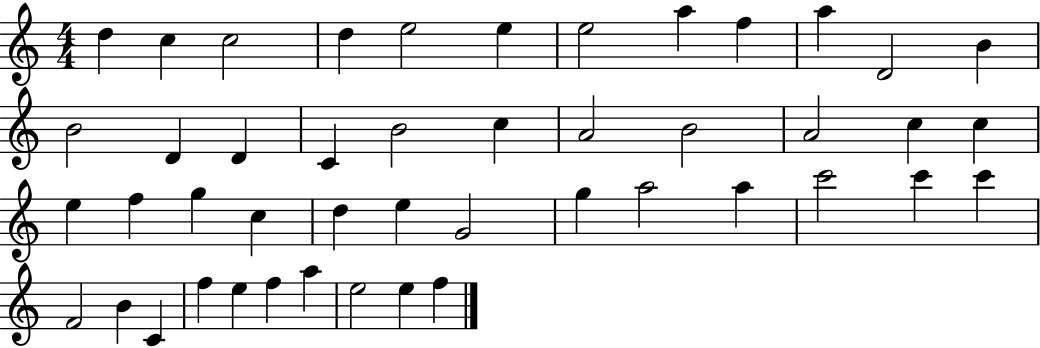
{
  \clef treble
  \numericTimeSignature
  \time 4/4
  \key c \major
  d''4 c''4 c''2 | d''4 e''2 e''4 | e''2 a''4 f''4 | a''4 d'2 b'4 | \break b'2 d'4 d'4 | c'4 b'2 c''4 | a'2 b'2 | a'2 c''4 c''4 | \break e''4 f''4 g''4 c''4 | d''4 e''4 g'2 | g''4 a''2 a''4 | c'''2 c'''4 c'''4 | \break f'2 b'4 c'4 | f''4 e''4 f''4 a''4 | e''2 e''4 f''4 | \bar "|."
}